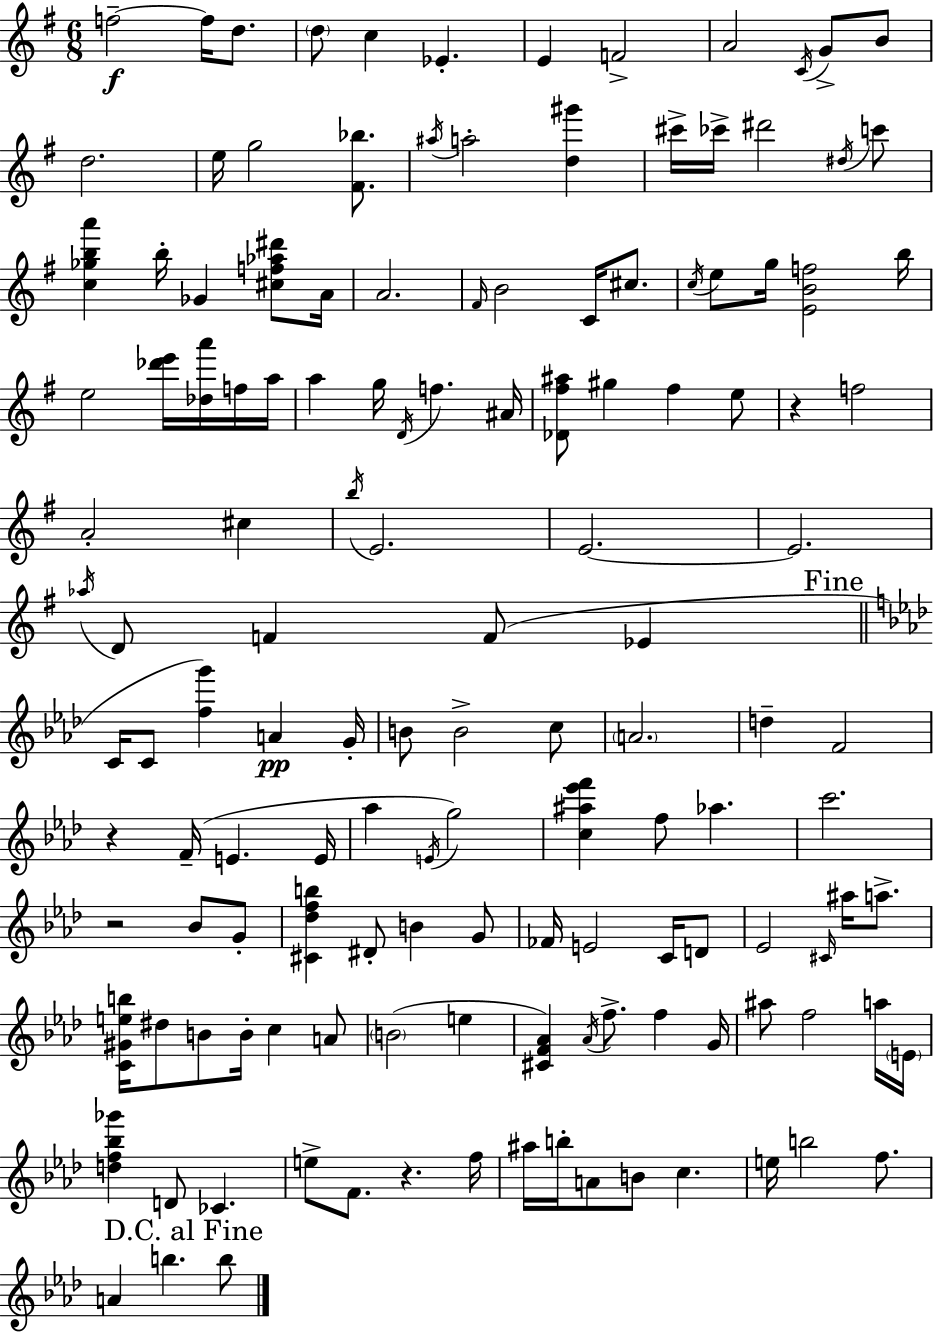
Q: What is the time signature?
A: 6/8